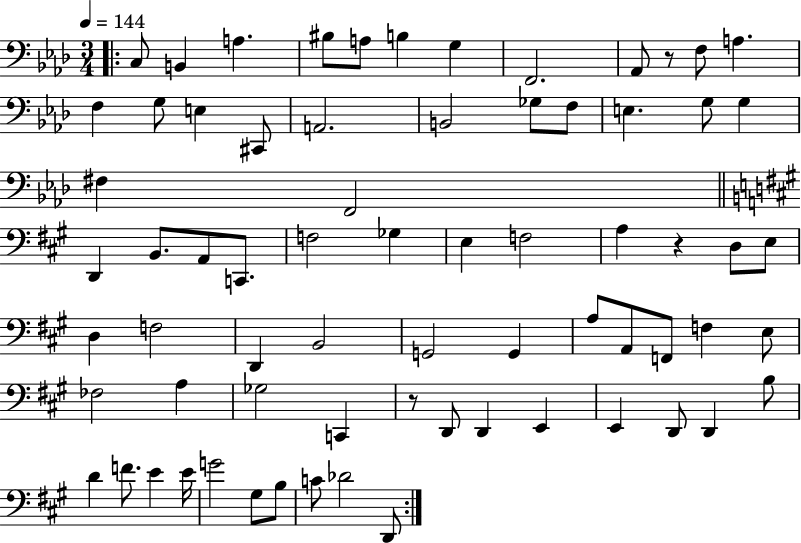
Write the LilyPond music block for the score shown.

{
  \clef bass
  \numericTimeSignature
  \time 3/4
  \key aes \major
  \tempo 4 = 144
  \repeat volta 2 { \bar ".|:" c8 b,4 a4. | bis8 a8 b4 g4 | f,2. | aes,8 r8 f8 a4. | \break f4 g8 e4 cis,8 | a,2. | b,2 ges8 f8 | e4. g8 g4 | \break fis4 f,2 | \bar "||" \break \key a \major d,4 b,8. a,8 c,8. | f2 ges4 | e4 f2 | a4 r4 d8 e8 | \break d4 f2 | d,4 b,2 | g,2 g,4 | a8 a,8 f,8 f4 e8 | \break fes2 a4 | ges2 c,4 | r8 d,8 d,4 e,4 | e,4 d,8 d,4 b8 | \break d'4 f'8. e'4 e'16 | g'2 gis8 b8 | c'8 des'2 d,8 | }
}